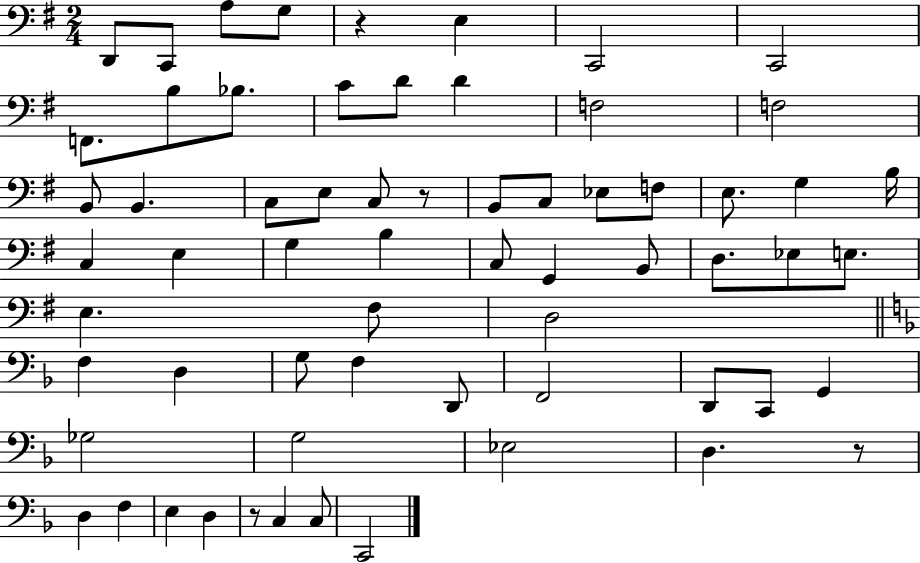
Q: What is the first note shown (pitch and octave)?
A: D2